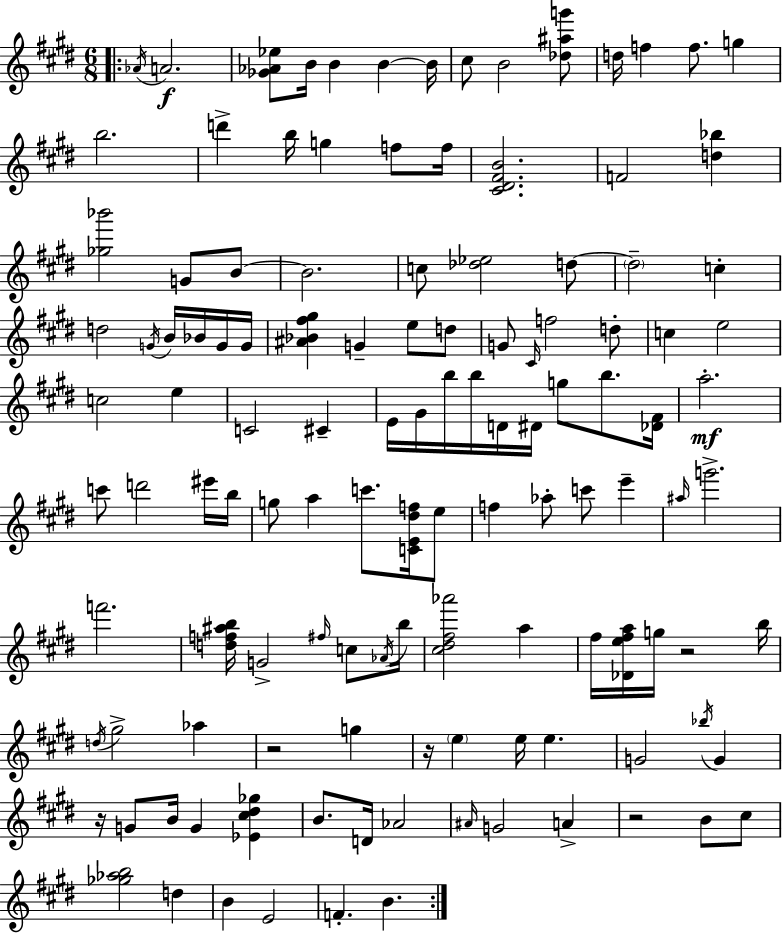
{Ab4/s} A4/h. [Gb4,Ab4,Eb5]/e B4/s B4/q B4/q B4/s C#5/e B4/h [Db5,A#5,G6]/e D5/s F5/q F5/e. G5/q B5/h. D6/q B5/s G5/q F5/e F5/s [C#4,D#4,F#4,B4]/h. F4/h [D5,Bb5]/q [Gb5,Bb6]/h G4/e B4/e B4/h. C5/e [Db5,Eb5]/h D5/e D5/h C5/q D5/h {G4/s} B4/s Bb4/s G4/s G4/s [A#4,Bb4,F#5,G#5]/q G4/q E5/e D5/e G4/e {C#4/s} F5/h D5/e C5/q E5/h C5/h E5/q C4/h C#4/q E4/s G#4/s B5/s B5/s D4/s D#4/s G5/e B5/e. [Db4,F#4]/s A5/h. C6/e D6/h E#6/s B5/s G5/e A5/q C6/e. [C4,E4,D#5,F5]/s E5/e F5/q Ab5/e C6/e E6/q {A#5/s} G6/h. F6/h. [D5,F5,A#5,B5]/s G4/h {F#5/s} C5/e {Ab4/s} B5/s [C#5,D#5,F#5,Ab6]/h A5/q F#5/s [Db4,E5,F#5,A5]/s G5/s R/h B5/s {D5/s} G#5/h Ab5/q R/h G5/q R/s E5/q E5/s E5/q. G4/h {Bb5/s} G4/q R/s G4/e B4/s G4/q [Eb4,C#5,D#5,Gb5]/q B4/e. D4/s Ab4/h {A#4/s} G4/h A4/q R/h B4/e C#5/e [Gb5,Ab5,B5]/h D5/q B4/q E4/h F4/q. B4/q.